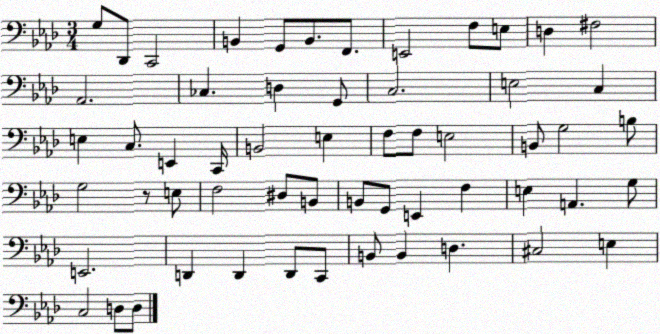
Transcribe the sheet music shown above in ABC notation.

X:1
T:
M:3/4
L:1/8
K:Ab clef=bass
G, D,, C,,4 | =B,,2 G,, =B,,3/2 F,,3/2 | =E,,4 F, =E, | =D,2 ^F,4 |
A,,6 | _C,3 =D,2 G,, | C,6 | =E,4 C,2 |
=E,2 C,3/2 =E,,2 C,,/2 | =B,,4 =E,2 | F, F, =E,4 | =B,, G,4 =B, |
G,4 z =E, | F,4 ^D, =B,, | =B,, G,, =E,,2 F,2 | =E,2 =A,,3 G, |
=E,,6 | =D,,2 =D,,2 =D,, C,, | =B,, =B,,2 =D,3 | ^C,4 =E,2 |
C,4 =D, =D, |]